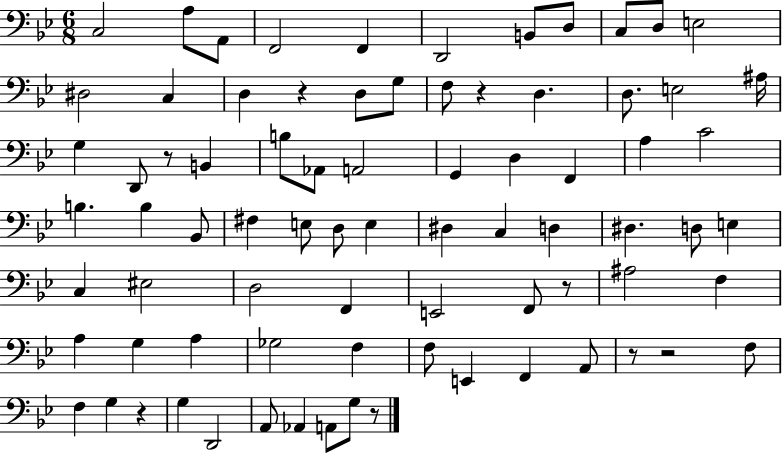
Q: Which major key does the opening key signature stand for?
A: Bb major